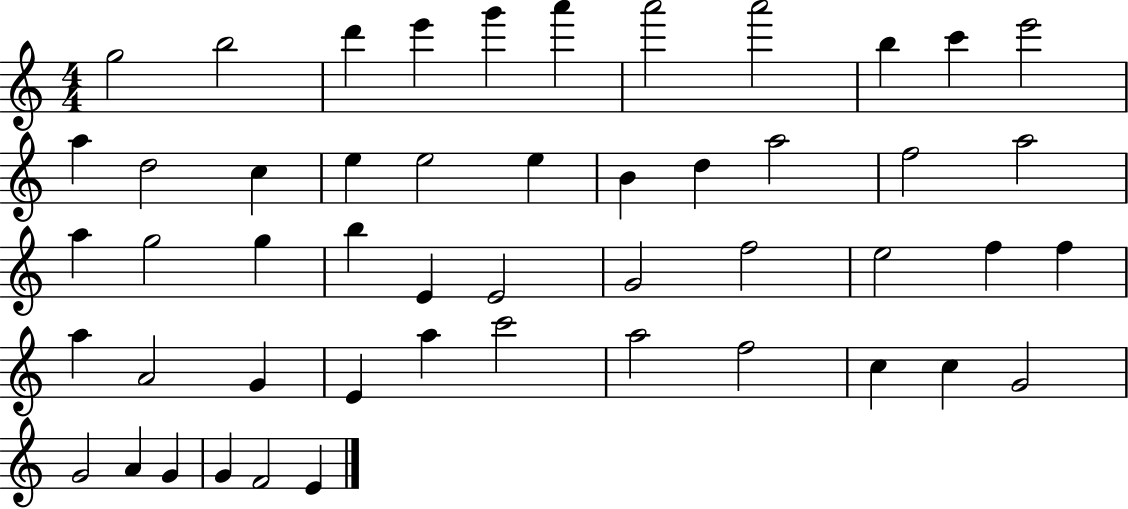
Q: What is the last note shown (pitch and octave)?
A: E4